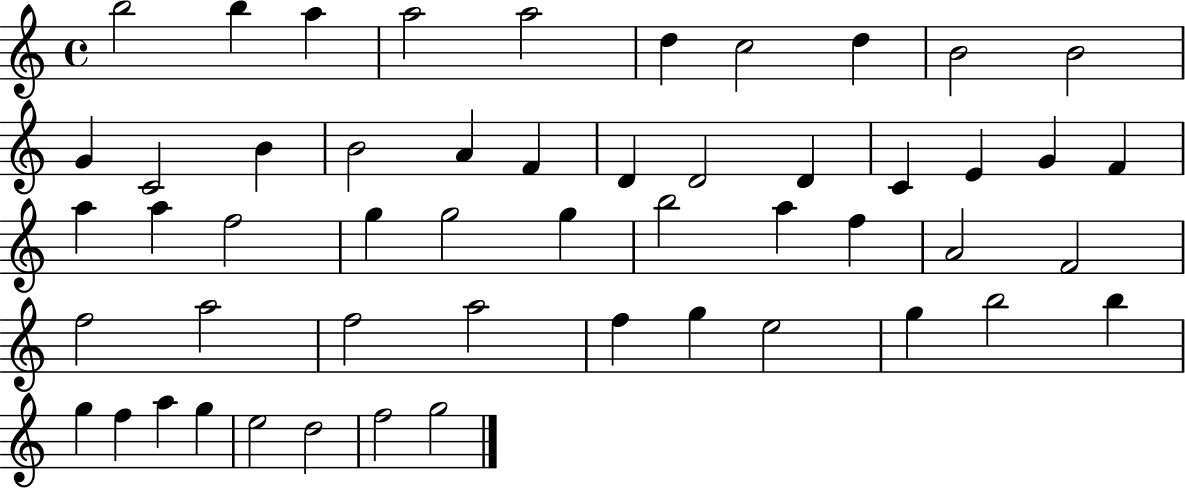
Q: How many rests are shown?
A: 0